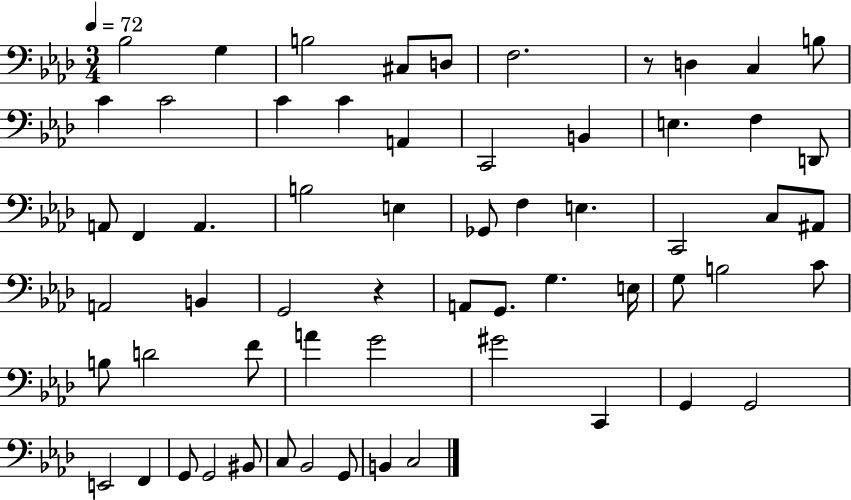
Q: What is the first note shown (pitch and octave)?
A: Bb3